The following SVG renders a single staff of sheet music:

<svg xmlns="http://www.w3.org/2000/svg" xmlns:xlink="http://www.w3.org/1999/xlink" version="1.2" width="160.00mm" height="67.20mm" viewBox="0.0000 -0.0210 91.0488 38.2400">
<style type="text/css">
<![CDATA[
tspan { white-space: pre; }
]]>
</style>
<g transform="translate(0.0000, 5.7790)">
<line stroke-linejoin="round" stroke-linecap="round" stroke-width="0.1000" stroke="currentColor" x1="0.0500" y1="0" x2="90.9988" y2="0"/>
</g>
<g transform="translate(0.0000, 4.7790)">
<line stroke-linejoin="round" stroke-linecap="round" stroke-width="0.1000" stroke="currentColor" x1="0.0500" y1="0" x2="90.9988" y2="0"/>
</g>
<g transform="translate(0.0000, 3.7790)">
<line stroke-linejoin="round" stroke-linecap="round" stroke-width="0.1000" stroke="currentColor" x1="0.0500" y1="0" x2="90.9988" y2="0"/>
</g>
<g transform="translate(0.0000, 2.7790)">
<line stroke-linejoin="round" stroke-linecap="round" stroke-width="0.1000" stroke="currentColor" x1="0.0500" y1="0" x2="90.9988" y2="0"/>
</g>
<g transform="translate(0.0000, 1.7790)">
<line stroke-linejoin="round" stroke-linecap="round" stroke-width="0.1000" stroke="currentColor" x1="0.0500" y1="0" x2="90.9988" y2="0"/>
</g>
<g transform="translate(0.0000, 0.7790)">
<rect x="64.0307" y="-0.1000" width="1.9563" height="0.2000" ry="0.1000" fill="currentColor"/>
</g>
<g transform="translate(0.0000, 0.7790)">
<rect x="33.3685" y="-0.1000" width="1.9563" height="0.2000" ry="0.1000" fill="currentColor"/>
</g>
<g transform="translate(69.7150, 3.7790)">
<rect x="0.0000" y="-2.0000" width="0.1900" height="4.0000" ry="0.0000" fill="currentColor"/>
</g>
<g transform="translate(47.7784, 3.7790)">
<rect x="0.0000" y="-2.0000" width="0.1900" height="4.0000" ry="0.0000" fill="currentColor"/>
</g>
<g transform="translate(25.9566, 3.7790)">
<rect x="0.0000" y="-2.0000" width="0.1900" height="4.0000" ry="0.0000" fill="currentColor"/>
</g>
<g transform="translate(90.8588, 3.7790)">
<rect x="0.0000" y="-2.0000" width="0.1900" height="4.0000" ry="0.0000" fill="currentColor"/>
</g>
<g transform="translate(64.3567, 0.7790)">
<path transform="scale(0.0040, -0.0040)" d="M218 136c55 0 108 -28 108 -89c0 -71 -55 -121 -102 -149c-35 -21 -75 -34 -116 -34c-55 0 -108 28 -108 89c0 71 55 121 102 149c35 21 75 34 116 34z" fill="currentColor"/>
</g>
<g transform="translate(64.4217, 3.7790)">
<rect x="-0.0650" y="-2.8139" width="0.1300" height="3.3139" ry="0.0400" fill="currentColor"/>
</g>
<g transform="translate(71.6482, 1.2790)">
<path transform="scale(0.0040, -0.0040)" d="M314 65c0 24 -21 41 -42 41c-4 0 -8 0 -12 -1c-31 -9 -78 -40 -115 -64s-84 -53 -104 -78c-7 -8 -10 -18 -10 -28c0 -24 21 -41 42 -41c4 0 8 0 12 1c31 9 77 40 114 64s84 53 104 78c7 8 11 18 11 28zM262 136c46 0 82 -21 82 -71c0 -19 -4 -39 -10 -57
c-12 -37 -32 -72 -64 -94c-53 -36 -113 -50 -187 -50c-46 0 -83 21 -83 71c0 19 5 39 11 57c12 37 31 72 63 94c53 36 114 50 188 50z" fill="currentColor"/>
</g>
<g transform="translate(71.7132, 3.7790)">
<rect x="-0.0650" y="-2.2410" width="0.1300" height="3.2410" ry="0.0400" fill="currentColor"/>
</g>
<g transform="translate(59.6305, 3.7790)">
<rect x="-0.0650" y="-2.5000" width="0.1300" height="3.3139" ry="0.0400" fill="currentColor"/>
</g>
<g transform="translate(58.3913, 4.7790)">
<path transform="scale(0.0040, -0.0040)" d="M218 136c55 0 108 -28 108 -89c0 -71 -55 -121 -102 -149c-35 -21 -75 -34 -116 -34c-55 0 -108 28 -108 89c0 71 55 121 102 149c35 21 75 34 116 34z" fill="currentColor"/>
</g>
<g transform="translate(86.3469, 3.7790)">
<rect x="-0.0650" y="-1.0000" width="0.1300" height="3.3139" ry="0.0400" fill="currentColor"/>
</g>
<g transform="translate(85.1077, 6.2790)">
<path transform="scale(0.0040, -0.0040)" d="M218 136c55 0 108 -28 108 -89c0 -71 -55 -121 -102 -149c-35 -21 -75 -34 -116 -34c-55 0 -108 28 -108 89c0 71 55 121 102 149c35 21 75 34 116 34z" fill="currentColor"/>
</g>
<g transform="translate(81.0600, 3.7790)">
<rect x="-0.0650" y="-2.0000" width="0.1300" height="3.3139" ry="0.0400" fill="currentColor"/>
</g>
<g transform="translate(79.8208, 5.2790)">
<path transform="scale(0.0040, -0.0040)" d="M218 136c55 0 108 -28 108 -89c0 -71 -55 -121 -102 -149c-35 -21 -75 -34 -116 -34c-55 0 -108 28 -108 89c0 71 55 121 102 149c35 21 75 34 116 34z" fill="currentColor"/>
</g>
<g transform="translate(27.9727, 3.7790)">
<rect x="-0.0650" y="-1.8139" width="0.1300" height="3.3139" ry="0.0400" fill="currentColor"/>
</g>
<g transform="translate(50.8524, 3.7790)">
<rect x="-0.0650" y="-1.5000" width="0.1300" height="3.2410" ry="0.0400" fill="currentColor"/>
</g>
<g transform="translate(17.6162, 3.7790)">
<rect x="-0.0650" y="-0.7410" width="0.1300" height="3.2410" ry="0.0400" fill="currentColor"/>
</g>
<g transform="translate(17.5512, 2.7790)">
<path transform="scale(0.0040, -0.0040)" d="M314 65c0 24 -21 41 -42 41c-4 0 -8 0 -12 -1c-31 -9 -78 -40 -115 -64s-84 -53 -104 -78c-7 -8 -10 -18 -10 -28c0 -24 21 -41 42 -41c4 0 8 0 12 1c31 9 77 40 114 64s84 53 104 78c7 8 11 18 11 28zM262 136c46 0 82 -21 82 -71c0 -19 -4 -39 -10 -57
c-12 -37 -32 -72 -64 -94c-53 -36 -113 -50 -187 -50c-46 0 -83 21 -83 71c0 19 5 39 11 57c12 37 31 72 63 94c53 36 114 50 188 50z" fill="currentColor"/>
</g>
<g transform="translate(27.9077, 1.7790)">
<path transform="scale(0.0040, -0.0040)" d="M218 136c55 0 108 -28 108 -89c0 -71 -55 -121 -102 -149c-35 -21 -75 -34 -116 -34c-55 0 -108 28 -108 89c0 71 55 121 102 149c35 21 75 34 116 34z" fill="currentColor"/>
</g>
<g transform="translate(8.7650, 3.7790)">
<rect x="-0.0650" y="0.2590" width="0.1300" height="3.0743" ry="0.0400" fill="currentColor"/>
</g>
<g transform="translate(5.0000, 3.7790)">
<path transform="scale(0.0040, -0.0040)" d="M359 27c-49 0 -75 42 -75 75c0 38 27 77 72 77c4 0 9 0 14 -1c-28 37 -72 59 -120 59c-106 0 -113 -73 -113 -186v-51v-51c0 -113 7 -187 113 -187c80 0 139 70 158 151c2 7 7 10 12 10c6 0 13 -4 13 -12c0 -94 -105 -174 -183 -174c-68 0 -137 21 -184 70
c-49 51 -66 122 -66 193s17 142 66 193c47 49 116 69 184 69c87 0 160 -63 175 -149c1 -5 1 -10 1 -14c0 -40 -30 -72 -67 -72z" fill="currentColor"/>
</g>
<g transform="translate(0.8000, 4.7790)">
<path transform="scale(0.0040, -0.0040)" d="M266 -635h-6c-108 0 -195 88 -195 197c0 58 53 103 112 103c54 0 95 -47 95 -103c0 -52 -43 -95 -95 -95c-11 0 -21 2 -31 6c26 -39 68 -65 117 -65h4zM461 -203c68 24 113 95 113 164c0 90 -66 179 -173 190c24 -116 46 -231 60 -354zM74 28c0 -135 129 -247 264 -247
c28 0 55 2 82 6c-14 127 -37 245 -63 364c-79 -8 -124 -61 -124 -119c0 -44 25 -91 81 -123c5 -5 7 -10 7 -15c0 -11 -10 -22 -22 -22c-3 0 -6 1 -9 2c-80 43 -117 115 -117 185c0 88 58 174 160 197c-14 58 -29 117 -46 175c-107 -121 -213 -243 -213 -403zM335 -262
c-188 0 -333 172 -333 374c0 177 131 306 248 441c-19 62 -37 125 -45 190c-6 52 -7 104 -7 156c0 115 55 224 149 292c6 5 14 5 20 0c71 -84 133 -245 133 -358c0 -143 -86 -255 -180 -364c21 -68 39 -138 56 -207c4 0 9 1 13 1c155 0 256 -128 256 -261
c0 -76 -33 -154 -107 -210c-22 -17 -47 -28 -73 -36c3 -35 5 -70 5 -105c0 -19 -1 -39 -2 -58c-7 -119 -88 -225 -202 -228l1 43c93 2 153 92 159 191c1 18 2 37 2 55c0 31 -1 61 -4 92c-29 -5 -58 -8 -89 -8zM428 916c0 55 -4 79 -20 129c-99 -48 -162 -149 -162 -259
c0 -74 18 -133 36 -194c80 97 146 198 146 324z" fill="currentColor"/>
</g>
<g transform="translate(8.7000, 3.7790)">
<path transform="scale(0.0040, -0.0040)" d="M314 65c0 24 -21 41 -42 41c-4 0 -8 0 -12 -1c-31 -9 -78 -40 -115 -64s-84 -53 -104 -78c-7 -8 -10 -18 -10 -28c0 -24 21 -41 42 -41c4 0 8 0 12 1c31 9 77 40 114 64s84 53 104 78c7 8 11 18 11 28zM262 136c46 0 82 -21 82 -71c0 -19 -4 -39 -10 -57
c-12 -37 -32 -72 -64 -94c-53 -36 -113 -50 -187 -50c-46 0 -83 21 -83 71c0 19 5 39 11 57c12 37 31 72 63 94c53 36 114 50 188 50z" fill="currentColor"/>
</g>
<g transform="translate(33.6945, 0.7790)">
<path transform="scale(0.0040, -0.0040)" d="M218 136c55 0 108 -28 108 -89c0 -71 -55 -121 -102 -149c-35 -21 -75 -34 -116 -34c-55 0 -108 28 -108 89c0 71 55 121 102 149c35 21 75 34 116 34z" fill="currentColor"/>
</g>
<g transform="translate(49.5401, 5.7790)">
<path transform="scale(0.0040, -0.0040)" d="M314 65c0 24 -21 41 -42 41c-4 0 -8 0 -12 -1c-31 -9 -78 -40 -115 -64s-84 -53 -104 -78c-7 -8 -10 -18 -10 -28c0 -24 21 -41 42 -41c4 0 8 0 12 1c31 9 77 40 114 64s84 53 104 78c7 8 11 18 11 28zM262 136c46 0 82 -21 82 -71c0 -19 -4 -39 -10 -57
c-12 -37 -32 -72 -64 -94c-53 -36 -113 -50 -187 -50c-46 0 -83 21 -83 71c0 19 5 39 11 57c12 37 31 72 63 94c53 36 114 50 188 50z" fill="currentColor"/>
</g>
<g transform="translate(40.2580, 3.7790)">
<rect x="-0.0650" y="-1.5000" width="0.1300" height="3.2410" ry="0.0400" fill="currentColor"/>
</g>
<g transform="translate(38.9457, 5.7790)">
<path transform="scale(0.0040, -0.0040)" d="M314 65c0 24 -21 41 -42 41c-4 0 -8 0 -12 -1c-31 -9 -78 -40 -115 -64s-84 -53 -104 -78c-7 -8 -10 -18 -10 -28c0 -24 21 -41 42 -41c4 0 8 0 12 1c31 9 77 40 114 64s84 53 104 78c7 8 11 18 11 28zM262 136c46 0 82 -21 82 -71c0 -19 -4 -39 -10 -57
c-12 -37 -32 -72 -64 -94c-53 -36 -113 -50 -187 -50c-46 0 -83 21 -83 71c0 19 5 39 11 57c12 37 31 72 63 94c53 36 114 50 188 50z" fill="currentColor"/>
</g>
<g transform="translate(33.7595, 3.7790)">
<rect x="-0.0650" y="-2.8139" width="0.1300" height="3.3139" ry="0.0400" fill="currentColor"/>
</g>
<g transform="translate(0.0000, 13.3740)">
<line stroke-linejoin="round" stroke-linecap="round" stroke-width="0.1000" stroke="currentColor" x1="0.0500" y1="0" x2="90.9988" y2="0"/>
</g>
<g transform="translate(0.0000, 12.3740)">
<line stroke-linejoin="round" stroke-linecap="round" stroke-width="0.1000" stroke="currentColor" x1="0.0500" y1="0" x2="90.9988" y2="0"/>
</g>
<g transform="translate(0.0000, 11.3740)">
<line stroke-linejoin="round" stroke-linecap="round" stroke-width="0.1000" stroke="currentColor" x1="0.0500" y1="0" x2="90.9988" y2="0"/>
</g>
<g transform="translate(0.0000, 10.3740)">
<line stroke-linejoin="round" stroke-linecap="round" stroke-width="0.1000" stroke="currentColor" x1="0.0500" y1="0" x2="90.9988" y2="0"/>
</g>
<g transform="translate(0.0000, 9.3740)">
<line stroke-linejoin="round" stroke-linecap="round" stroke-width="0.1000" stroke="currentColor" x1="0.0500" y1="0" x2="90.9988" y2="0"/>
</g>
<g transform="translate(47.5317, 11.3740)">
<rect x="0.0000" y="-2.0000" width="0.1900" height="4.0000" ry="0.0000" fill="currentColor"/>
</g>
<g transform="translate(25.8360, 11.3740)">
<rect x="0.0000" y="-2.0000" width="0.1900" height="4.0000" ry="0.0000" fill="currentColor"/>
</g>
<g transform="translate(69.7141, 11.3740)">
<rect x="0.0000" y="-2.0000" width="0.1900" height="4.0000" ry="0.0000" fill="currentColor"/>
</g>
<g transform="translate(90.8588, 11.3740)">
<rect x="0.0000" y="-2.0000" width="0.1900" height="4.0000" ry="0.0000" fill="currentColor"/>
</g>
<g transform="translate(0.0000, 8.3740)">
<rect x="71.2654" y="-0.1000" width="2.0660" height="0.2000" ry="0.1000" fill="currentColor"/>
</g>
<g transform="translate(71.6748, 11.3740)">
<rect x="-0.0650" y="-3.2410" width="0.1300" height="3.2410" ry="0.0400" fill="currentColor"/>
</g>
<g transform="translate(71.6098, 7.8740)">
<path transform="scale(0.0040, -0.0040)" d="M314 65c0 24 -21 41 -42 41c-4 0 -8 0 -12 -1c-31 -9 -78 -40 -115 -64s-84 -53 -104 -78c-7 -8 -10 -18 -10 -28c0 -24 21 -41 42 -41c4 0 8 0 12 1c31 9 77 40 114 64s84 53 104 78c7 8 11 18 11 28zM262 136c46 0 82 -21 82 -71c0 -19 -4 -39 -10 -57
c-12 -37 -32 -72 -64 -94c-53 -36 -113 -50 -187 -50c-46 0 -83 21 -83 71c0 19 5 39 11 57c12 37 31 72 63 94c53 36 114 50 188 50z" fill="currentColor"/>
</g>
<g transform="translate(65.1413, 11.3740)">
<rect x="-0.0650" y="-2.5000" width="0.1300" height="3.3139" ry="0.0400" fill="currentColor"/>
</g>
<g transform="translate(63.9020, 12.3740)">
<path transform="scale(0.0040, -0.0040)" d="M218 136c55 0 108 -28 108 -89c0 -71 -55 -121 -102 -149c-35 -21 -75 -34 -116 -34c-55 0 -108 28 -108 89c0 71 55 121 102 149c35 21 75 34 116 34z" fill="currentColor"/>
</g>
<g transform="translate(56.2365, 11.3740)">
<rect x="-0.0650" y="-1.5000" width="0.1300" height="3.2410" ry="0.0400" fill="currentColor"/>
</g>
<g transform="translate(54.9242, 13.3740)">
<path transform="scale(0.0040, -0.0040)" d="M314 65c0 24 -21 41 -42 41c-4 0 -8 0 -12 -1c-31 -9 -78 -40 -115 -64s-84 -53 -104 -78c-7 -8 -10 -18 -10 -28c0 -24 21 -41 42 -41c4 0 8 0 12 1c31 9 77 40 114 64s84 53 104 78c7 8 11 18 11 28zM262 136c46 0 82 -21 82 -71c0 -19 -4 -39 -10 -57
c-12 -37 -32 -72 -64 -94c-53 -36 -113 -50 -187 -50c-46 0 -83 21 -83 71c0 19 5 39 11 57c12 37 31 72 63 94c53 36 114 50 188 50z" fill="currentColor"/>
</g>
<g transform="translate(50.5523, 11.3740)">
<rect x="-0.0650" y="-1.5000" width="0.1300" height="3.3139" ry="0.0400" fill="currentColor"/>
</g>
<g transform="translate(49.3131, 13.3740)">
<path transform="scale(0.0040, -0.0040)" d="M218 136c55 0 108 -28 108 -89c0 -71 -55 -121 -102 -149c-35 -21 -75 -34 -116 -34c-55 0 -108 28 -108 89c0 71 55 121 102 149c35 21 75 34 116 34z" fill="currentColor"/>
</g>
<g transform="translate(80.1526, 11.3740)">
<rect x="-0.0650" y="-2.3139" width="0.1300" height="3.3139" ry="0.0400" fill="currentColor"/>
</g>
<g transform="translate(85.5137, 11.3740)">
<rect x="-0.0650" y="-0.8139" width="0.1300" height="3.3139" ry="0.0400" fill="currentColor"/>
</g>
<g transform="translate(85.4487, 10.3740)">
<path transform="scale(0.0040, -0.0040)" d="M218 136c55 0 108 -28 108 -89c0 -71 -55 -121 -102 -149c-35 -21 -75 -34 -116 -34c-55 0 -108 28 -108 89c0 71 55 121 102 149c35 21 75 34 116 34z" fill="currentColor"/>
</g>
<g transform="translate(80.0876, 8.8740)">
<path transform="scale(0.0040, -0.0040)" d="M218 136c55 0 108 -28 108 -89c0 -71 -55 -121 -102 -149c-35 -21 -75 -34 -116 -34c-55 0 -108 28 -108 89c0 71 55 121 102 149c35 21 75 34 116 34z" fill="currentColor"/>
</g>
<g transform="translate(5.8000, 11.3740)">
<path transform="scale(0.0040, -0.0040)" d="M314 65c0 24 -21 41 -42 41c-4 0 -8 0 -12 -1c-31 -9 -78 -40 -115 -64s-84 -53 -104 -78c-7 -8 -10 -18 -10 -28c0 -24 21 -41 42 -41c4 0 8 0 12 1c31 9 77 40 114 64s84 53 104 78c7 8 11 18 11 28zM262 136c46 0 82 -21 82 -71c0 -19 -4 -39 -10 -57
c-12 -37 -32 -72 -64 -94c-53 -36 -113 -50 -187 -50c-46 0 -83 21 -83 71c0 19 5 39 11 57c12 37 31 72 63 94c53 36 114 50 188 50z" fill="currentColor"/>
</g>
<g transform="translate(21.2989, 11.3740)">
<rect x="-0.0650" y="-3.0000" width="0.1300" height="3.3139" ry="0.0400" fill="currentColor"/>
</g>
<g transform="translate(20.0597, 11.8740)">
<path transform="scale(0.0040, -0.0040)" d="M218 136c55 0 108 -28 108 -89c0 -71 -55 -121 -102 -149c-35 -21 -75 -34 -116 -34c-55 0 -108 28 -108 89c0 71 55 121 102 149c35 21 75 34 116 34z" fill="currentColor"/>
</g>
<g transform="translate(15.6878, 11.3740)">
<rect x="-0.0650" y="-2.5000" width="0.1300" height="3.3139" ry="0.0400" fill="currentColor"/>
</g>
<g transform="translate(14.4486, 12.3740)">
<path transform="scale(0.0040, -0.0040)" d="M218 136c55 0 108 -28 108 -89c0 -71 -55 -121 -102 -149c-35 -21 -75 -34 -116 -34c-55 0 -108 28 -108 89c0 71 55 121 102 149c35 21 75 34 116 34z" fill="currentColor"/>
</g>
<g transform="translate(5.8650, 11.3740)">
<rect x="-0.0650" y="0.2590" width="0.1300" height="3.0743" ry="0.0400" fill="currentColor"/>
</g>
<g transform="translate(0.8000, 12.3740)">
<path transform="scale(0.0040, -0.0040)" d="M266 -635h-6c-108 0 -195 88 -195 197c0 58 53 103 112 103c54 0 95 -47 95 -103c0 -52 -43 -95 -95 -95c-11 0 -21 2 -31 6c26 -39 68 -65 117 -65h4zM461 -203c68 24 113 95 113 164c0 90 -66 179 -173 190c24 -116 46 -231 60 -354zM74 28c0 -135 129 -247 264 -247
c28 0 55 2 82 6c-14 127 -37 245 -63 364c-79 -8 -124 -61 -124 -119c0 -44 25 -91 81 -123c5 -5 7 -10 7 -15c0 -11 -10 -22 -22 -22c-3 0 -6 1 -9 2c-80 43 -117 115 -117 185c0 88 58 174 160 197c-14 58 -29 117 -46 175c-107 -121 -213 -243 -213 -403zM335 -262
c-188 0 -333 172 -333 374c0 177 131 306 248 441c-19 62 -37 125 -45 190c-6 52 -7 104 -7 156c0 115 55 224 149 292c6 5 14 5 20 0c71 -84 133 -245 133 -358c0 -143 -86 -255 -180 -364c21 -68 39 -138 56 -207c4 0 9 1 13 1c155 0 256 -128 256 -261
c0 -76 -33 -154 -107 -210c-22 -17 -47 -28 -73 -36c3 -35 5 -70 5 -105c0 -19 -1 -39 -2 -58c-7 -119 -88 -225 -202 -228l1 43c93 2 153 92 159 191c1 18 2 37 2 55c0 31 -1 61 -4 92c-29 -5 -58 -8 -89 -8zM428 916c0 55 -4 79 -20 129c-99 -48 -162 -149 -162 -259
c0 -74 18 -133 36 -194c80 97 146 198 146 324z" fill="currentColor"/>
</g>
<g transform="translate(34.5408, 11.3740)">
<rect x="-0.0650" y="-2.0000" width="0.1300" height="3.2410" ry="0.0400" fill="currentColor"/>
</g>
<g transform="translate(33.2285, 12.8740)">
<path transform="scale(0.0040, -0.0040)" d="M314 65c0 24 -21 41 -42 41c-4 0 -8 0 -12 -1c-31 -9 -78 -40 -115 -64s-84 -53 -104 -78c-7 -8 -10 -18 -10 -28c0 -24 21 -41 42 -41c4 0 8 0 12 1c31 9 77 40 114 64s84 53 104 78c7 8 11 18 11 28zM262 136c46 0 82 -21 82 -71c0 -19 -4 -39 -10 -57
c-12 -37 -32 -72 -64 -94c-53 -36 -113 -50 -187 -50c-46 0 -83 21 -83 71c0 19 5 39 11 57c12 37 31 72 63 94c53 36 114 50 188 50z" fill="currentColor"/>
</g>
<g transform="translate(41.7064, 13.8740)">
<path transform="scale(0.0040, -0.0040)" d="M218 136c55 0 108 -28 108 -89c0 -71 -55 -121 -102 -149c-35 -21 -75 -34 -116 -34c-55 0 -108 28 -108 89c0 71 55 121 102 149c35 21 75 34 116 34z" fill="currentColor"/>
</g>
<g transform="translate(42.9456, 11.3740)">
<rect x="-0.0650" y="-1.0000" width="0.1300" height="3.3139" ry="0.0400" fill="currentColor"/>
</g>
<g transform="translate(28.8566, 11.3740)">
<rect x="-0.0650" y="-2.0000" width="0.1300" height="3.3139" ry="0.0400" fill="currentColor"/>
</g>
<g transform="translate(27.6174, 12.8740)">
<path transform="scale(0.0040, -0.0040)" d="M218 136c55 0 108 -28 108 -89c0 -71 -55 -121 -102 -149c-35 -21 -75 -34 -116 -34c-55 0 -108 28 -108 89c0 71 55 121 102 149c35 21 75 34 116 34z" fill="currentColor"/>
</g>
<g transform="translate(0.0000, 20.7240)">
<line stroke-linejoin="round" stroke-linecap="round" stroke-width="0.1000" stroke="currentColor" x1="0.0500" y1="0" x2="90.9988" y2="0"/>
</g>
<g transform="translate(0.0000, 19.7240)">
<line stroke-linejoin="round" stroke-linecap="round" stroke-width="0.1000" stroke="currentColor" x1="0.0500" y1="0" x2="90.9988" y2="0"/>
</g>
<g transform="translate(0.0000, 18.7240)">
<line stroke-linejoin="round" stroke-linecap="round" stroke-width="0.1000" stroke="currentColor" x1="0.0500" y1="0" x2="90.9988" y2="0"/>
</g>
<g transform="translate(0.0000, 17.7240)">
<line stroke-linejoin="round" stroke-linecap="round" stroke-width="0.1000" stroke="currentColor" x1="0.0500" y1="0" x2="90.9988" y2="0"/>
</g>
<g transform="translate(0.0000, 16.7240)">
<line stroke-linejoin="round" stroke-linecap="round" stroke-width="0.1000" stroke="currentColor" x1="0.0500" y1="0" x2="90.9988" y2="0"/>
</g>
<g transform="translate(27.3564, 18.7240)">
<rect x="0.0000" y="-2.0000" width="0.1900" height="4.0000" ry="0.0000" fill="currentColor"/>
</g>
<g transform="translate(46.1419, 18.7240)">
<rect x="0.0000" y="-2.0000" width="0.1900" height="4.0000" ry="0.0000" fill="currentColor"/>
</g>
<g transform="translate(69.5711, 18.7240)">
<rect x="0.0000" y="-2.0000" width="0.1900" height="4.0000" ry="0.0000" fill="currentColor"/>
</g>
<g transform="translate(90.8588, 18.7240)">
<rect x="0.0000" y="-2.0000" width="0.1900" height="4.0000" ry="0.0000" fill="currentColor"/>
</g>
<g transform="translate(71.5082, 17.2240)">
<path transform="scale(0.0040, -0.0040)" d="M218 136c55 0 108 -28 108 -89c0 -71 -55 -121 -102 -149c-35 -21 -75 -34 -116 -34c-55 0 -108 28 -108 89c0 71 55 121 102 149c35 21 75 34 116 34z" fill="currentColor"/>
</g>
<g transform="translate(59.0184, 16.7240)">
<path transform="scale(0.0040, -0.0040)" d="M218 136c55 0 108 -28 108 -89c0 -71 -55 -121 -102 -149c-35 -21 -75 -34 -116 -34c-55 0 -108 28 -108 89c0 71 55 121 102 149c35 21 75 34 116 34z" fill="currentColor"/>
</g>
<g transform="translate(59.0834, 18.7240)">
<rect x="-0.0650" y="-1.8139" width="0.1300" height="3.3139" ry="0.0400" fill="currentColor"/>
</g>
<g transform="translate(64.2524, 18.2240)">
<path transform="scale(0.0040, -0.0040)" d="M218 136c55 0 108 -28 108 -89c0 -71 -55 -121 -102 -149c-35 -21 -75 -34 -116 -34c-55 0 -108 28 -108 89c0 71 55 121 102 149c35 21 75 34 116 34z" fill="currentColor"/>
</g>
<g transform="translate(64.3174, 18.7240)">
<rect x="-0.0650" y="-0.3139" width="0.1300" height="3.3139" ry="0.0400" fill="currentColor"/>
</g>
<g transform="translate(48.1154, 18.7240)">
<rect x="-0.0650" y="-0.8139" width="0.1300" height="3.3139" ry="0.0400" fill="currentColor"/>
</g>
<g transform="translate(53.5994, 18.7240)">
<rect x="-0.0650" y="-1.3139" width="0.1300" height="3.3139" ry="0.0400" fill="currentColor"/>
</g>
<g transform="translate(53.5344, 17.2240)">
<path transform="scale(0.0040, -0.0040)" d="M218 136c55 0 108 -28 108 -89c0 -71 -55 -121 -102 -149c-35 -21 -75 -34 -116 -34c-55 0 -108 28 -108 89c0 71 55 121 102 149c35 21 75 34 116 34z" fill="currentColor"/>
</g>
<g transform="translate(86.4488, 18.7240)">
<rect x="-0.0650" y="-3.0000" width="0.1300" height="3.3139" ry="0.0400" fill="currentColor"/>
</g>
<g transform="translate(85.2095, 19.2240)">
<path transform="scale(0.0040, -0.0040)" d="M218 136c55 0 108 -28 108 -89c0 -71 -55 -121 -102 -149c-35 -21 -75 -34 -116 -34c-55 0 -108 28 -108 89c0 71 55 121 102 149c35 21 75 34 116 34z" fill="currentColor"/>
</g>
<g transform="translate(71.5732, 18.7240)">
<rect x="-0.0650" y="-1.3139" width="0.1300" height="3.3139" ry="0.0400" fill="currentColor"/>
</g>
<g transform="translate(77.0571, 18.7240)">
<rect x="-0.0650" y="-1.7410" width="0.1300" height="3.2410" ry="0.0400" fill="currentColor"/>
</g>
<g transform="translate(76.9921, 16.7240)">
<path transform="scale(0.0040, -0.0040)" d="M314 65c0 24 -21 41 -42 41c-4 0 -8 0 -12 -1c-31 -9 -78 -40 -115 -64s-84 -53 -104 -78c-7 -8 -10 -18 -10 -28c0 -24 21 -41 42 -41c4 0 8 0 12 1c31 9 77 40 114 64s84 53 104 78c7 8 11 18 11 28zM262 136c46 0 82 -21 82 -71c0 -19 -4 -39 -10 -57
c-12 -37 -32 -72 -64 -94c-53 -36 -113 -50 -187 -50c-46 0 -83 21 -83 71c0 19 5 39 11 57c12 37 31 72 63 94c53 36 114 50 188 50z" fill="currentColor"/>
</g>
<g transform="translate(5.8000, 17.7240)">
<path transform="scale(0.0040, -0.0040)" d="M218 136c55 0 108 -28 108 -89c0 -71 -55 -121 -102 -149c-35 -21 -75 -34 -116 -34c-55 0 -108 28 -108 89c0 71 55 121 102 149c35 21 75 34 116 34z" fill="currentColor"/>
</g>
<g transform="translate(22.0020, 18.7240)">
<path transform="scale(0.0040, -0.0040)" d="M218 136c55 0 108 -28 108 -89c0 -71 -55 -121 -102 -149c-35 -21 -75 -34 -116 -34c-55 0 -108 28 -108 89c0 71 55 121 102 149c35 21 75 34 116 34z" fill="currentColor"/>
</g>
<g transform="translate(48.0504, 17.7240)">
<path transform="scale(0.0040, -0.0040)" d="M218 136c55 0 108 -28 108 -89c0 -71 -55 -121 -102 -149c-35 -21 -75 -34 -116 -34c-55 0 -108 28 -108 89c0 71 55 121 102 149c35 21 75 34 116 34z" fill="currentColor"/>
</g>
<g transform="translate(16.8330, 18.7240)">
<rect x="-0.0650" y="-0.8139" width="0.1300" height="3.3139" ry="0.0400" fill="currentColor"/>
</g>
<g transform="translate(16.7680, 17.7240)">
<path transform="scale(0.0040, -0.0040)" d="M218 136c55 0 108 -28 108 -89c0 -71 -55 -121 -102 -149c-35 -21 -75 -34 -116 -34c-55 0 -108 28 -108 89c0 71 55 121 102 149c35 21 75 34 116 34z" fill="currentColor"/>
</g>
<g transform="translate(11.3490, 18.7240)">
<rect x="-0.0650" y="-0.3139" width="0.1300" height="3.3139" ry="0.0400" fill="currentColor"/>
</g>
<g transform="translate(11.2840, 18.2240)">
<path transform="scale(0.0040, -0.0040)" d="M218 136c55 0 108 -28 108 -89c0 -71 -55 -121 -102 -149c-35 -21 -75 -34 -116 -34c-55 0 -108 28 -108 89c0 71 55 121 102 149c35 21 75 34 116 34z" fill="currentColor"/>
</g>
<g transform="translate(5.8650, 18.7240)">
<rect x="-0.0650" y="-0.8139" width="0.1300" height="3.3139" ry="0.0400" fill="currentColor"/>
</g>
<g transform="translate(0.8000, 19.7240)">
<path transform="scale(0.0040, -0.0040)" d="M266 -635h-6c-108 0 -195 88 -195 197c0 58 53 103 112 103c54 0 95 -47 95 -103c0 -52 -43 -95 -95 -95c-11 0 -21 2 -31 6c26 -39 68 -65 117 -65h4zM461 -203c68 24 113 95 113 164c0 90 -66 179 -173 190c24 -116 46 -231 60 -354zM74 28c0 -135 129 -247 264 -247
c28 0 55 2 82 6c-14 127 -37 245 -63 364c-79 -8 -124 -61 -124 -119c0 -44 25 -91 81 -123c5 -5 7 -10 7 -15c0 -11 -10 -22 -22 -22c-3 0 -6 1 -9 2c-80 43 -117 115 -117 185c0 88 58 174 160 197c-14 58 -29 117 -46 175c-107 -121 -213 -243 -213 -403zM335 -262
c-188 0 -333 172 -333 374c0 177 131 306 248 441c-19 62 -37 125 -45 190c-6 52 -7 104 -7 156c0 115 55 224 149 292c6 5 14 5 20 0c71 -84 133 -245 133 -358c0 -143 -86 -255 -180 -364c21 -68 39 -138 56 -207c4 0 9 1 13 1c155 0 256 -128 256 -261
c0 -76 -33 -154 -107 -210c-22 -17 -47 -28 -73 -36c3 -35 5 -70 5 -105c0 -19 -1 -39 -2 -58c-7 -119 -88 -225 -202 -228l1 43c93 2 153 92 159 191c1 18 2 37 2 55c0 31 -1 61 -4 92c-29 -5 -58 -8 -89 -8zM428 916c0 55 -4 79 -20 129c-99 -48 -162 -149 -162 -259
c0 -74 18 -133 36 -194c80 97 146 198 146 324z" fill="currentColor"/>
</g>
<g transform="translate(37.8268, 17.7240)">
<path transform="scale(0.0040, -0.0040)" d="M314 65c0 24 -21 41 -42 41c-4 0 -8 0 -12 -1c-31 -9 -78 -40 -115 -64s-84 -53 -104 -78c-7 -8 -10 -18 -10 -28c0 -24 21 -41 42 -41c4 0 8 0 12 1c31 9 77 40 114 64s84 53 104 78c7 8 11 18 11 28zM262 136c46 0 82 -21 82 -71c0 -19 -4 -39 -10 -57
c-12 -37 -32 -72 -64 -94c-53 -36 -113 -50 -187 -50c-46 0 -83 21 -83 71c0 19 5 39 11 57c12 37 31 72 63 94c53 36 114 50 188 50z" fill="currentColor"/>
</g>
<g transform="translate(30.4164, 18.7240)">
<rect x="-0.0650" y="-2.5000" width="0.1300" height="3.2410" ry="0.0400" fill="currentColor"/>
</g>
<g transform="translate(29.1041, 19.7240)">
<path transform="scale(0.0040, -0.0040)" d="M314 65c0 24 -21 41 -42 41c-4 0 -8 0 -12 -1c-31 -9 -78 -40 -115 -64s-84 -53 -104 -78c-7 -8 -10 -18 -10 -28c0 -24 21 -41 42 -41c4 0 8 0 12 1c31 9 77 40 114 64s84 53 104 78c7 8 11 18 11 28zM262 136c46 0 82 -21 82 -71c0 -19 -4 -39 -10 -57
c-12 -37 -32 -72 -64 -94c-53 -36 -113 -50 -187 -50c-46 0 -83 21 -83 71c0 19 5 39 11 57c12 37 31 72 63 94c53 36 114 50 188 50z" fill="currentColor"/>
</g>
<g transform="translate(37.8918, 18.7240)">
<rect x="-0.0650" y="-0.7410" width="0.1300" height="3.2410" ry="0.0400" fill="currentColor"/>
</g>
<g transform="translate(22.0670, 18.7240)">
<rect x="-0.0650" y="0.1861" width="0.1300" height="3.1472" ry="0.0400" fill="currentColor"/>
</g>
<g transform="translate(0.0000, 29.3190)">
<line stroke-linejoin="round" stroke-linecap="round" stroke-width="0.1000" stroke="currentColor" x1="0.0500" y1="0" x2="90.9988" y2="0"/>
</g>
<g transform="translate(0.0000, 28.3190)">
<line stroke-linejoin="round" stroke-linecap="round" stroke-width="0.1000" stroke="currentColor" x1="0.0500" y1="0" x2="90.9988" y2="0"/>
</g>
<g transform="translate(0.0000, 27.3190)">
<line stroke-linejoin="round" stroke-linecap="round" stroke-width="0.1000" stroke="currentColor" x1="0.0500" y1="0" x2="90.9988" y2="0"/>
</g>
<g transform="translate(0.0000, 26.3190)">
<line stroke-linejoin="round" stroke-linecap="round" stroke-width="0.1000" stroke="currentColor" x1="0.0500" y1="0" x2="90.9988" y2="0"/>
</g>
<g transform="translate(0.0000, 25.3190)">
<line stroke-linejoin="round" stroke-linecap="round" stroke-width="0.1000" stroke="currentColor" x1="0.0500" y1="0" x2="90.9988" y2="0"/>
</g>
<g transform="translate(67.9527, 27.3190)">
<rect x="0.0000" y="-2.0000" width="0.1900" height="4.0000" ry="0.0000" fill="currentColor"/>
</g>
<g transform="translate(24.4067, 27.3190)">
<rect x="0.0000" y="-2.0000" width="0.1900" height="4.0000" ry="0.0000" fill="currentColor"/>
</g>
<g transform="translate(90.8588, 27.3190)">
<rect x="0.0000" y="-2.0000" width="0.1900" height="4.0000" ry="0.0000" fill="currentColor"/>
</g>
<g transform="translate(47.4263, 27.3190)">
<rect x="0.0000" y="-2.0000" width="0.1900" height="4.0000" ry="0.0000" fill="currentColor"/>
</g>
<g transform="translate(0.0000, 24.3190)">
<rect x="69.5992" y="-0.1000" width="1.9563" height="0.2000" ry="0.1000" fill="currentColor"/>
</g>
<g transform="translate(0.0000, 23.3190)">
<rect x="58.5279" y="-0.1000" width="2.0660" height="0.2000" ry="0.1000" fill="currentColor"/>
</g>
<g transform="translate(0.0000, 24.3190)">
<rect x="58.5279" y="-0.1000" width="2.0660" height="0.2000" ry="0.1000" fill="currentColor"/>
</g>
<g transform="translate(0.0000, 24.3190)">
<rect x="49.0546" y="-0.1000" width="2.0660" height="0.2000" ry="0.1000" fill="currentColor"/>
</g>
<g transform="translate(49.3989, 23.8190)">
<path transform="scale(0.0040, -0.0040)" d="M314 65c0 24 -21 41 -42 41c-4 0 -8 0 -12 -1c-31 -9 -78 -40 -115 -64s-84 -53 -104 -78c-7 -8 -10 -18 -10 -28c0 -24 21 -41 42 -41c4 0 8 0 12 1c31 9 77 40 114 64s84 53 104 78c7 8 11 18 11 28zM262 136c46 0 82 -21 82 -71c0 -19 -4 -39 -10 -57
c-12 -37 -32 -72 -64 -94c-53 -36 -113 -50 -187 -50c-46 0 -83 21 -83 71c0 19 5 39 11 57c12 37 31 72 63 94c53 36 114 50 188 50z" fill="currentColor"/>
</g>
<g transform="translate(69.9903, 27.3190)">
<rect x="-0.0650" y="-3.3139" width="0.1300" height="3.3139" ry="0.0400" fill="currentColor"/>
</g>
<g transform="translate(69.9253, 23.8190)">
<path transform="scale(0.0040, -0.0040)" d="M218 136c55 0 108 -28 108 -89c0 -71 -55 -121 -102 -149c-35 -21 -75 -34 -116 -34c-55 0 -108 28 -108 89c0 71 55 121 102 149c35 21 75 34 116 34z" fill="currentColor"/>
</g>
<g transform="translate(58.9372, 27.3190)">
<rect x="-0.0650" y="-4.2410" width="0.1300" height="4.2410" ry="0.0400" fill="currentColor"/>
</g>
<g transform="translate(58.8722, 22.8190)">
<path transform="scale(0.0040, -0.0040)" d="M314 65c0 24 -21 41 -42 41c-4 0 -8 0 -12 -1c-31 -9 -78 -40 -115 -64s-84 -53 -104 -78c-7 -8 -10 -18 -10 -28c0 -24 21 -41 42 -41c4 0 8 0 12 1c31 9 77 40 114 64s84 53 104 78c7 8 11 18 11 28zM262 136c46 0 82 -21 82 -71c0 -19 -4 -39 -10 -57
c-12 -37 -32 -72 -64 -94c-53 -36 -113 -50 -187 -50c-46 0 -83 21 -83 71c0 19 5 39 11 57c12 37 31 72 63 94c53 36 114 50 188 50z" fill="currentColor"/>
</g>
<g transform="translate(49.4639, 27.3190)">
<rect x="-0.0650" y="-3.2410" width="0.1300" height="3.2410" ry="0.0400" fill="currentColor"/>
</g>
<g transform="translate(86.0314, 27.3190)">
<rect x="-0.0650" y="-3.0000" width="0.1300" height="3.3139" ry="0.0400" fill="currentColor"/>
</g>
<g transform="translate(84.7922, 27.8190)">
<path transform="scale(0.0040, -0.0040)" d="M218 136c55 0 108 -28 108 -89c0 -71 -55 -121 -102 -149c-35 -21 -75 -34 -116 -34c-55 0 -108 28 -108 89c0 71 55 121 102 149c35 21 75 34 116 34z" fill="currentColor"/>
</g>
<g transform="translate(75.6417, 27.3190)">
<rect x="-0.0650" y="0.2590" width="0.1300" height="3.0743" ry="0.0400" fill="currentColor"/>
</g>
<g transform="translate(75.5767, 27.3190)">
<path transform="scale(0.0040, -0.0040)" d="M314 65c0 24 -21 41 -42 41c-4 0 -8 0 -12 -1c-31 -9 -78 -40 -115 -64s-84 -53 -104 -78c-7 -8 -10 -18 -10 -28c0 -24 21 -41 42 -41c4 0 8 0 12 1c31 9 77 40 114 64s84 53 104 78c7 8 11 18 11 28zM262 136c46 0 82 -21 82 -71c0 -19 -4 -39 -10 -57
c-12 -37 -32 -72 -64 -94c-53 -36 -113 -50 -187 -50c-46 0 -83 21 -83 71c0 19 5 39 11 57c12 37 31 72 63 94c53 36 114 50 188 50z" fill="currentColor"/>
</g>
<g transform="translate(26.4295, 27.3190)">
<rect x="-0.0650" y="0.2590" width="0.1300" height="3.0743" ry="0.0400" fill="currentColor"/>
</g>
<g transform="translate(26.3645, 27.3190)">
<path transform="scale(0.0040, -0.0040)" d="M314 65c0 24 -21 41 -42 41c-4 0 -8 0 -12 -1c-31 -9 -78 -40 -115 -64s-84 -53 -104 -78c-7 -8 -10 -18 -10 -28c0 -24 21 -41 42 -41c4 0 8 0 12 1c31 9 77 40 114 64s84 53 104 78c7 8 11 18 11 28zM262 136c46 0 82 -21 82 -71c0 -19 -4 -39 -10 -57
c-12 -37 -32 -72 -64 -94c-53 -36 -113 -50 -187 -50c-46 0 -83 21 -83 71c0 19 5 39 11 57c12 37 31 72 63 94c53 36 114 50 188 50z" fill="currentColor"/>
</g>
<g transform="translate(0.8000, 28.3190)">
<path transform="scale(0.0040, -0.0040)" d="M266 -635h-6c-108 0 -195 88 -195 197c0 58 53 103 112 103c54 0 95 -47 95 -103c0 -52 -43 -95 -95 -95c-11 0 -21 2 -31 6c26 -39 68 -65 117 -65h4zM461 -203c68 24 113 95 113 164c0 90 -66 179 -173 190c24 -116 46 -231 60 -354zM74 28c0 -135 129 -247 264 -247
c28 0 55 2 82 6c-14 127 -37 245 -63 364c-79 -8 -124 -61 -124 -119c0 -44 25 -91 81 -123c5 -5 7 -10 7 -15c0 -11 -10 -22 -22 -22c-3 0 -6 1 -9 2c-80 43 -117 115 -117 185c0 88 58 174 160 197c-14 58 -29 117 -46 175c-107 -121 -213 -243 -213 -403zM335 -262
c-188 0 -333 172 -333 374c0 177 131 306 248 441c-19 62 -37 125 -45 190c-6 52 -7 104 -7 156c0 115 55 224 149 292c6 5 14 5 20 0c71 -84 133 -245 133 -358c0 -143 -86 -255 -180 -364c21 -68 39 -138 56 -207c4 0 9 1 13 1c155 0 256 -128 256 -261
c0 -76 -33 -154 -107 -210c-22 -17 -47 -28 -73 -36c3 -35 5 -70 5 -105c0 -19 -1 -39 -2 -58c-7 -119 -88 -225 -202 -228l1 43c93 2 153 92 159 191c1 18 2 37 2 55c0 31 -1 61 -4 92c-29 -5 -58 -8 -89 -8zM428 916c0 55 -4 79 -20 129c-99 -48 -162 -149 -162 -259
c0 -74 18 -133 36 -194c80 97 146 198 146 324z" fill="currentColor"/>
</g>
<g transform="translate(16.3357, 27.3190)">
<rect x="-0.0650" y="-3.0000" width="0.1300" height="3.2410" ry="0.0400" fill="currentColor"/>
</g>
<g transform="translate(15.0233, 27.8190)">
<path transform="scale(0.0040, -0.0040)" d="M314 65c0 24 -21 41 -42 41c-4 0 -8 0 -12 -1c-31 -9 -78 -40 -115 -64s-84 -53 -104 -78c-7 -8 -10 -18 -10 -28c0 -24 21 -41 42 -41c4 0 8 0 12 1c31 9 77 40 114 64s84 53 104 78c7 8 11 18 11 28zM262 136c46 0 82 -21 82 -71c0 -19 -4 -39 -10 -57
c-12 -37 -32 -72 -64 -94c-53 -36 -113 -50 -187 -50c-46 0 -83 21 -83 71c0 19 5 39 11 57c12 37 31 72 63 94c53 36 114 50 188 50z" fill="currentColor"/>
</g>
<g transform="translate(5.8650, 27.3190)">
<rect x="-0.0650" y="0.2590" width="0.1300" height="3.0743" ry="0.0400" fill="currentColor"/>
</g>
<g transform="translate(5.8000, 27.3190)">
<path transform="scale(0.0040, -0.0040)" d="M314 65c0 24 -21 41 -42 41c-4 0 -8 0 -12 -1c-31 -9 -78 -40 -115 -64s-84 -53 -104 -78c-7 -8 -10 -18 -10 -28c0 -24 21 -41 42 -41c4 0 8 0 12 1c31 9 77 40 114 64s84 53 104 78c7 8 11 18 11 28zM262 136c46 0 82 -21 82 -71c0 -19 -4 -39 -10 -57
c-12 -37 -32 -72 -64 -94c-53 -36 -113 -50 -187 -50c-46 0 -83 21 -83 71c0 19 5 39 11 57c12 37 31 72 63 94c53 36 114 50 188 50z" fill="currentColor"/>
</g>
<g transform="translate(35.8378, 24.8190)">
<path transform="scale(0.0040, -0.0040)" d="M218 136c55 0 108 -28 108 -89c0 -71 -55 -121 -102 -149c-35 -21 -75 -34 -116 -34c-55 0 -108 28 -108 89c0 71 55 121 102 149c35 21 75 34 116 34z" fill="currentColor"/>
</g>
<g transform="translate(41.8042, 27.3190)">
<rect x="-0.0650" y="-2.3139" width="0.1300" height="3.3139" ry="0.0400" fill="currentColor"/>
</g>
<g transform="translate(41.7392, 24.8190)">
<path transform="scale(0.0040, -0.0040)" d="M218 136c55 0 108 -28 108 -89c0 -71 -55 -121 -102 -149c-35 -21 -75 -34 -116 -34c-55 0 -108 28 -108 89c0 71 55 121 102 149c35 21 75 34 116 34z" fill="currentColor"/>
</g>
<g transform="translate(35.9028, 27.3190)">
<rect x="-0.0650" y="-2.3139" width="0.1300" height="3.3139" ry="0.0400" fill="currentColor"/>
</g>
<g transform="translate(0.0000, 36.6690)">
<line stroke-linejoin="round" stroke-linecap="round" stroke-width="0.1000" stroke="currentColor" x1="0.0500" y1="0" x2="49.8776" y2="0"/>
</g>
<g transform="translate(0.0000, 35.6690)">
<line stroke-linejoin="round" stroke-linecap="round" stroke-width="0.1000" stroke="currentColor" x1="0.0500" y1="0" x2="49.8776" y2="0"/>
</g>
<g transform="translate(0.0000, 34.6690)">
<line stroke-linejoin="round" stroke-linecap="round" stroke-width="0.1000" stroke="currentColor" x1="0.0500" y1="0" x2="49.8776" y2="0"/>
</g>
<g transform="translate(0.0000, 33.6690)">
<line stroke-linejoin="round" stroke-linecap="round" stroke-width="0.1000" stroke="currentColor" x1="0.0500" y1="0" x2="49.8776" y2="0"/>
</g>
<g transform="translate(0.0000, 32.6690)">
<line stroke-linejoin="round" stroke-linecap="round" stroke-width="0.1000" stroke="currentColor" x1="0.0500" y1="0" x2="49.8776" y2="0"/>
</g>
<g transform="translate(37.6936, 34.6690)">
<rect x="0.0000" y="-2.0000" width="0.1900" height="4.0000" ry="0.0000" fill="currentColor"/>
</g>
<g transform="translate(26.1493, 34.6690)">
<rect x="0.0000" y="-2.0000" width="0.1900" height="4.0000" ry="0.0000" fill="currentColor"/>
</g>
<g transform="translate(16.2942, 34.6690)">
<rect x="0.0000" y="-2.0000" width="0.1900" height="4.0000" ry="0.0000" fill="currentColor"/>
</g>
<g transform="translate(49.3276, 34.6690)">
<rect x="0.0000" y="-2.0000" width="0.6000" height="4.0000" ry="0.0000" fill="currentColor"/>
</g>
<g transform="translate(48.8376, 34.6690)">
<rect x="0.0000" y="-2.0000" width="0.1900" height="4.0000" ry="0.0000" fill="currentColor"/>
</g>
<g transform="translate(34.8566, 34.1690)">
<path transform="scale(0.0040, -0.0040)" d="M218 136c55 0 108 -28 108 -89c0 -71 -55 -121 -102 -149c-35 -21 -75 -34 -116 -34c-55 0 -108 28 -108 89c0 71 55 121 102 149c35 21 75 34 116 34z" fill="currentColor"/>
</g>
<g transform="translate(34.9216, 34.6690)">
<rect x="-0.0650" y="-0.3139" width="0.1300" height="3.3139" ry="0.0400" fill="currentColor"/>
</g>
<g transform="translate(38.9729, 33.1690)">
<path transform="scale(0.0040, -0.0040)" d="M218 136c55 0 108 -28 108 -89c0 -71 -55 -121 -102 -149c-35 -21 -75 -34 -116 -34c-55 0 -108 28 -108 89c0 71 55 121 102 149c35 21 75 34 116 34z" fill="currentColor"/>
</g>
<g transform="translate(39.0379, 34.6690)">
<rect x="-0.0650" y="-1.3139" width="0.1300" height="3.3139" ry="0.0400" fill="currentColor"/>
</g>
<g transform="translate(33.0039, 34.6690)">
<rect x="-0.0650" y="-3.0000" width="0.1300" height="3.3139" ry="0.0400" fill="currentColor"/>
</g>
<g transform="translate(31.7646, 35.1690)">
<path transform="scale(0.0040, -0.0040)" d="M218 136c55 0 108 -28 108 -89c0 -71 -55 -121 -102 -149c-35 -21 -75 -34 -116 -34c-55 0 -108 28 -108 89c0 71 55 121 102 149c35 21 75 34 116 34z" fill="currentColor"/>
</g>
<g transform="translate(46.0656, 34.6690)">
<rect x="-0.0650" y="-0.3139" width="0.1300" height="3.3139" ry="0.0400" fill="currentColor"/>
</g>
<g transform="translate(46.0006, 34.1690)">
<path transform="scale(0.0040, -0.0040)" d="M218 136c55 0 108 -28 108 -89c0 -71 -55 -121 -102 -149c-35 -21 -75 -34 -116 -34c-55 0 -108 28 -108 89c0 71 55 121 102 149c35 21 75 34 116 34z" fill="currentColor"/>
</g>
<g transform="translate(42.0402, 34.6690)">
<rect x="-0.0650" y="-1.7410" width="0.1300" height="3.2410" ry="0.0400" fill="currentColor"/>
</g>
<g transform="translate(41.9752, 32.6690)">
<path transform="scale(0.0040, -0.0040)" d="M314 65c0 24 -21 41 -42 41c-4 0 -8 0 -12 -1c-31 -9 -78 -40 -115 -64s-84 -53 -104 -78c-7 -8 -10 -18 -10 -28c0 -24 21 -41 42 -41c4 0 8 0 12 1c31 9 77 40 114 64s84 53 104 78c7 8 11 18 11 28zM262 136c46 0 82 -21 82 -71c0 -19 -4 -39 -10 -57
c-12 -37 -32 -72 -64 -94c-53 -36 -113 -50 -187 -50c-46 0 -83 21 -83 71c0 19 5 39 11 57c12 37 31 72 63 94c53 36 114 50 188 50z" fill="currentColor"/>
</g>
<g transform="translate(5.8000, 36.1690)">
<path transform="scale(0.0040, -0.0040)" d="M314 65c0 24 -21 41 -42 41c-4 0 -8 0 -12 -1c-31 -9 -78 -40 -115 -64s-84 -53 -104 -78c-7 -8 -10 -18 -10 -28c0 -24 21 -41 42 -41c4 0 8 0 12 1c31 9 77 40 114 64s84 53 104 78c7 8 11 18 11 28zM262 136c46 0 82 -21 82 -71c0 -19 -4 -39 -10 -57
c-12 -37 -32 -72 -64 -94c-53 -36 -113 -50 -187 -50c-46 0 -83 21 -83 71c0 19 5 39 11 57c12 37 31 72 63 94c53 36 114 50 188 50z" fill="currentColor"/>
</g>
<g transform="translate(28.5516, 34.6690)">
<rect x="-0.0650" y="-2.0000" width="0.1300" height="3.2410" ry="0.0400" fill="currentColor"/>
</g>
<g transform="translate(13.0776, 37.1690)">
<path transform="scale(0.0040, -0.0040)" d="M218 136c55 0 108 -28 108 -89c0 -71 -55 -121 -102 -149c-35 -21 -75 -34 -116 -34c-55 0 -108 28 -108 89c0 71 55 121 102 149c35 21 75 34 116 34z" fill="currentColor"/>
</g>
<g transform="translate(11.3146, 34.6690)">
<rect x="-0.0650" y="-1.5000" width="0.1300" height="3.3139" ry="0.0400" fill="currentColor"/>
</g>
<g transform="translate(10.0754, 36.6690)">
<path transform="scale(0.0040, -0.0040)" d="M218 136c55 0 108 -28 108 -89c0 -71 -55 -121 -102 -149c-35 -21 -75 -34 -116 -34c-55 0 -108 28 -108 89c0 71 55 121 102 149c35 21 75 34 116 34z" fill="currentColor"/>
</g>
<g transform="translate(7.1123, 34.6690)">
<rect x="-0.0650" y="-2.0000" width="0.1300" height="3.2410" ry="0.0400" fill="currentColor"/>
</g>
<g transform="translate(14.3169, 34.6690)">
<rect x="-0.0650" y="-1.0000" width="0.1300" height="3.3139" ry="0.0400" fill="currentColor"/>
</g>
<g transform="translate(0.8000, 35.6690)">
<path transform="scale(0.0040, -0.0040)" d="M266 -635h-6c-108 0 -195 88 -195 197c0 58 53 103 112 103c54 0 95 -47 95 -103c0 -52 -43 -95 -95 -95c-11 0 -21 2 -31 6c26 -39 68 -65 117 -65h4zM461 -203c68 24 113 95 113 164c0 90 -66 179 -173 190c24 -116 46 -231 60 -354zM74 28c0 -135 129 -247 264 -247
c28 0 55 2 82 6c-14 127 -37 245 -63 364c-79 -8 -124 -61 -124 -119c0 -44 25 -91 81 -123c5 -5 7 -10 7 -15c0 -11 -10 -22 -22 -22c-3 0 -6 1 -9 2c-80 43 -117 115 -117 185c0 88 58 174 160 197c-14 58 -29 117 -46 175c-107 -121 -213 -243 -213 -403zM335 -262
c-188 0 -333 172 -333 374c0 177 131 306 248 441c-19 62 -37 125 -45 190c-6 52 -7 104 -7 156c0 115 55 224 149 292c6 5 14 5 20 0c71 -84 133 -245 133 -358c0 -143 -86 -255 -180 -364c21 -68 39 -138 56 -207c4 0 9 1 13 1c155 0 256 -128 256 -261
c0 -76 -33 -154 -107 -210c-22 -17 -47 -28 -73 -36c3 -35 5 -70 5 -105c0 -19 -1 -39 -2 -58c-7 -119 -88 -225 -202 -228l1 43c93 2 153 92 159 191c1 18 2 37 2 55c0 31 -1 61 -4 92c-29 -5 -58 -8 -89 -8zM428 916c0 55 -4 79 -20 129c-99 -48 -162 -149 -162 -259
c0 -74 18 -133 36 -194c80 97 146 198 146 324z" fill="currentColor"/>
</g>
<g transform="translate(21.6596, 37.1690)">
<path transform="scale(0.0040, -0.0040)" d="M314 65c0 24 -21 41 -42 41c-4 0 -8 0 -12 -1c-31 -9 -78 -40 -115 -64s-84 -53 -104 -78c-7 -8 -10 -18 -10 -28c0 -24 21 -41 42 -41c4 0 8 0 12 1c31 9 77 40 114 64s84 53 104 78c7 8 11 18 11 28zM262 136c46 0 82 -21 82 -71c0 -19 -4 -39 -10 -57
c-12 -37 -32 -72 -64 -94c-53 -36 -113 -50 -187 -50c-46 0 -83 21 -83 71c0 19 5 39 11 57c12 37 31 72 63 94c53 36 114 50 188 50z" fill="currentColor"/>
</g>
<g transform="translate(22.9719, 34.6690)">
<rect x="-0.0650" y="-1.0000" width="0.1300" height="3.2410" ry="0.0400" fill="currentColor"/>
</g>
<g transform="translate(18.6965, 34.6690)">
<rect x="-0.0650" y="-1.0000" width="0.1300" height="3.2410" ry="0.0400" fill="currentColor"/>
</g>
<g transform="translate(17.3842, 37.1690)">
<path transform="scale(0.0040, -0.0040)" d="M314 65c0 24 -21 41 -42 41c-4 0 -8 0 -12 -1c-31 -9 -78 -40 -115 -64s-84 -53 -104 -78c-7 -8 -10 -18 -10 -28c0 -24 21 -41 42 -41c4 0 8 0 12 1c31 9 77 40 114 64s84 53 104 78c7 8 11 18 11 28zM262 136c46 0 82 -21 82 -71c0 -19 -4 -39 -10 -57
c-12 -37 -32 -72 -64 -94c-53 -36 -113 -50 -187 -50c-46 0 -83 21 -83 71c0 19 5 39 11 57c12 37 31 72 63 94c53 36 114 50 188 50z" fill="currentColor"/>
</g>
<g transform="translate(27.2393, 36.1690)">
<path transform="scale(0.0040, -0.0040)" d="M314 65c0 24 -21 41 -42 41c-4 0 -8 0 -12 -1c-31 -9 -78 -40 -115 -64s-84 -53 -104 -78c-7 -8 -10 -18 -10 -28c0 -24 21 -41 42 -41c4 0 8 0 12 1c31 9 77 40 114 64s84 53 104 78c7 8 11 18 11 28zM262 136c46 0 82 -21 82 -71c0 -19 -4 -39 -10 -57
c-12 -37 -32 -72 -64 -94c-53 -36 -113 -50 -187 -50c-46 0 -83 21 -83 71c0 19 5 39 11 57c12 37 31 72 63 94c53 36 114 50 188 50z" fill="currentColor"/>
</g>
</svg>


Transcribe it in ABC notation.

X:1
T:
M:C
L:1/8
K:C
B4 d4 | f2 a2 E4 | E4 G2 a2 | g4 F2 D2 |
B4 G2 A2 | F2 F4 D2 | E2 E4 G2 | b4 g2 d2 |
d2 c2 d2 B2 | G4 d4 | d2 e2 f2 c2 | e2 f4 A2 |
B4 A4 | B4 g2 g2 | b4 d'4 | b2 B4 A2 |
F4 E2 D2 | D4 D4 | F4 A2 c2 | e2 f4 c2 |]